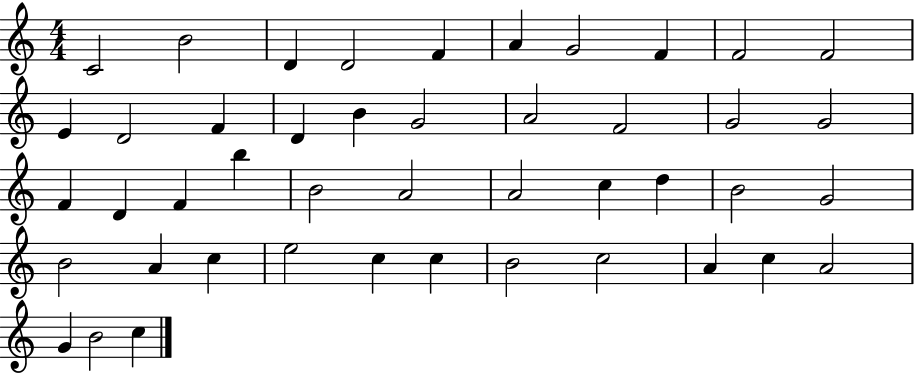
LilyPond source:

{
  \clef treble
  \numericTimeSignature
  \time 4/4
  \key c \major
  c'2 b'2 | d'4 d'2 f'4 | a'4 g'2 f'4 | f'2 f'2 | \break e'4 d'2 f'4 | d'4 b'4 g'2 | a'2 f'2 | g'2 g'2 | \break f'4 d'4 f'4 b''4 | b'2 a'2 | a'2 c''4 d''4 | b'2 g'2 | \break b'2 a'4 c''4 | e''2 c''4 c''4 | b'2 c''2 | a'4 c''4 a'2 | \break g'4 b'2 c''4 | \bar "|."
}